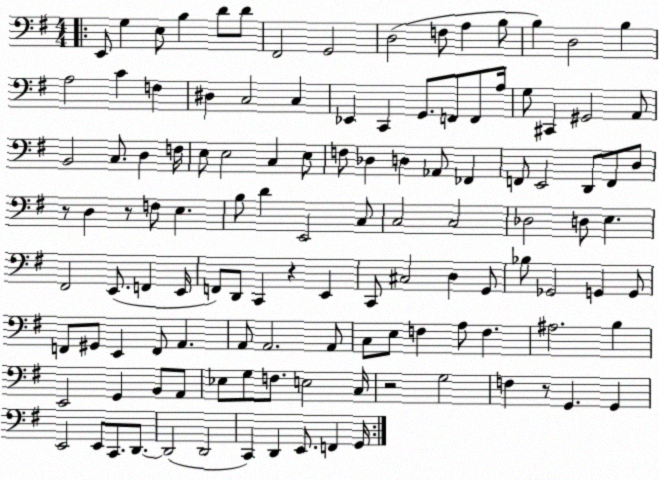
X:1
T:
M:4/4
L:1/8
K:G clef=bass
|: E,, G,2 E, B,2 D D | F,,4 G,,4 | (D,4 =F, A,2 B, | B,2) D,4 B,2 |
A,4 C2 =F,2 | ^D,2 C,4 C,2 | _E,,2 C,,2 G,,3/2 =F,, =F,, A,/2 | G, ^C,,2 ^G,,4 A,, |
B,,4 C,3/2 D,2 =F,/2 | E, E,4 C,2 E, | =F, _D,2 =D,2 _A,, _F,,2 | =F,, E,,4 D,, =F,, D, |
z D,2 z =F, E,3 | B, D2 E,,4 C, | C,4 C,4 | _D,4 =D, E,3 |
F,,4 (E,,3/2 =F,,2 E,,/2 | =F,,) D,, C,,2 z2 E,,2 | C,, ^C,4 D,2 G,, | _B, _G,,4 =G,,2 =G,, |
=F,, ^G,, E,,2 =F,, A,,3 | A,, A,,6 A,, | C, E, =F,2 A, =F,3 | ^A,6 B,2 |
E,,4 G,,2 B,, A,, | _E, G, =F,3/2 =E,4 C,/2 | z4 G,4 | =F,2 z G,,3 G,,2 |
E,,4 E,, C,,3/2 D,,3/2- | (D,,4 D,,4 | C,,2) D,,2 E,,3/2 =F,,2 G,,/2 :|